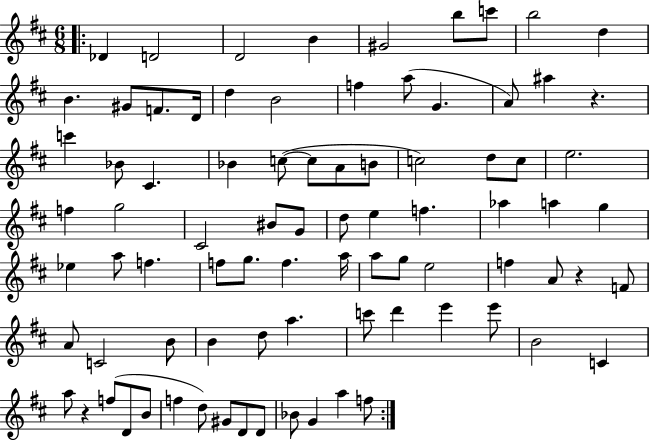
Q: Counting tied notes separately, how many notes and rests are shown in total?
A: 84